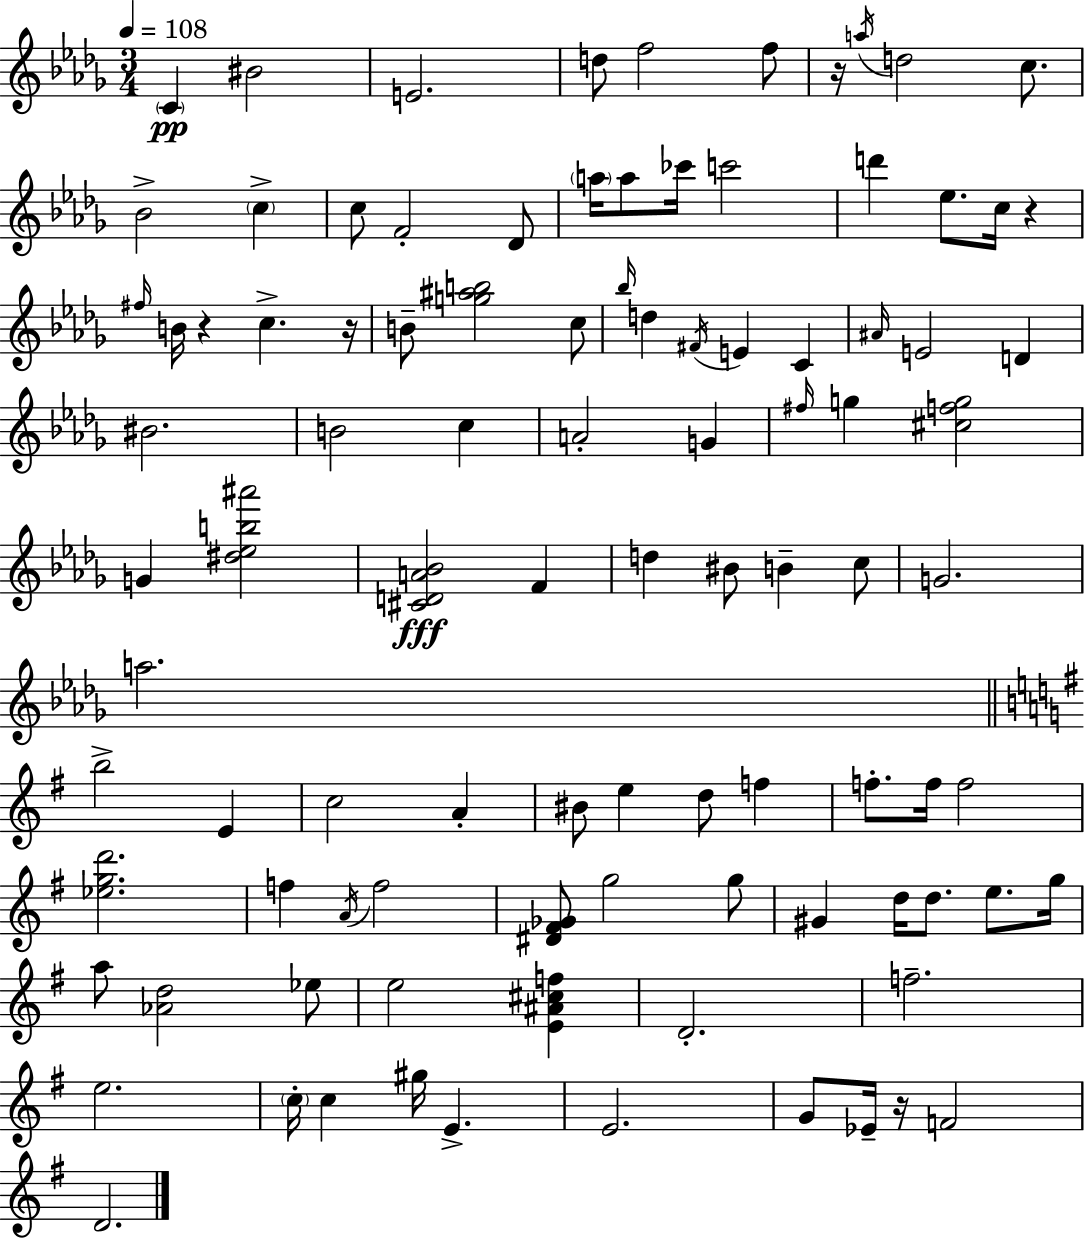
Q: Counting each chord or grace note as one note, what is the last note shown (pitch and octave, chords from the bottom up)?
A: D4